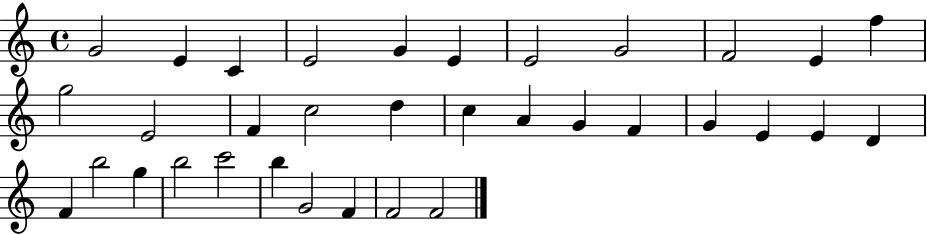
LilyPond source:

{
  \clef treble
  \time 4/4
  \defaultTimeSignature
  \key c \major
  g'2 e'4 c'4 | e'2 g'4 e'4 | e'2 g'2 | f'2 e'4 f''4 | \break g''2 e'2 | f'4 c''2 d''4 | c''4 a'4 g'4 f'4 | g'4 e'4 e'4 d'4 | \break f'4 b''2 g''4 | b''2 c'''2 | b''4 g'2 f'4 | f'2 f'2 | \break \bar "|."
}